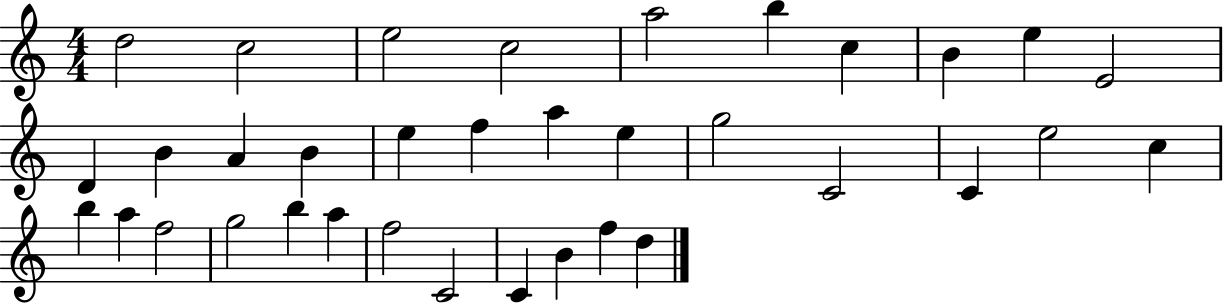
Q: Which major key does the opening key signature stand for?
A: C major